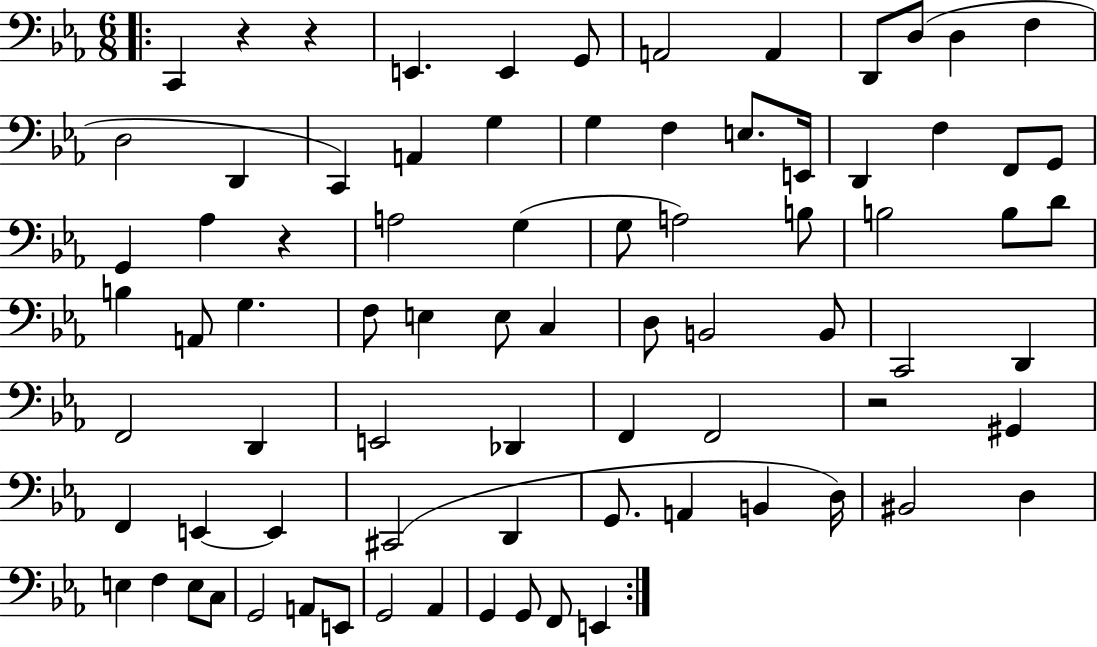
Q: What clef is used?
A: bass